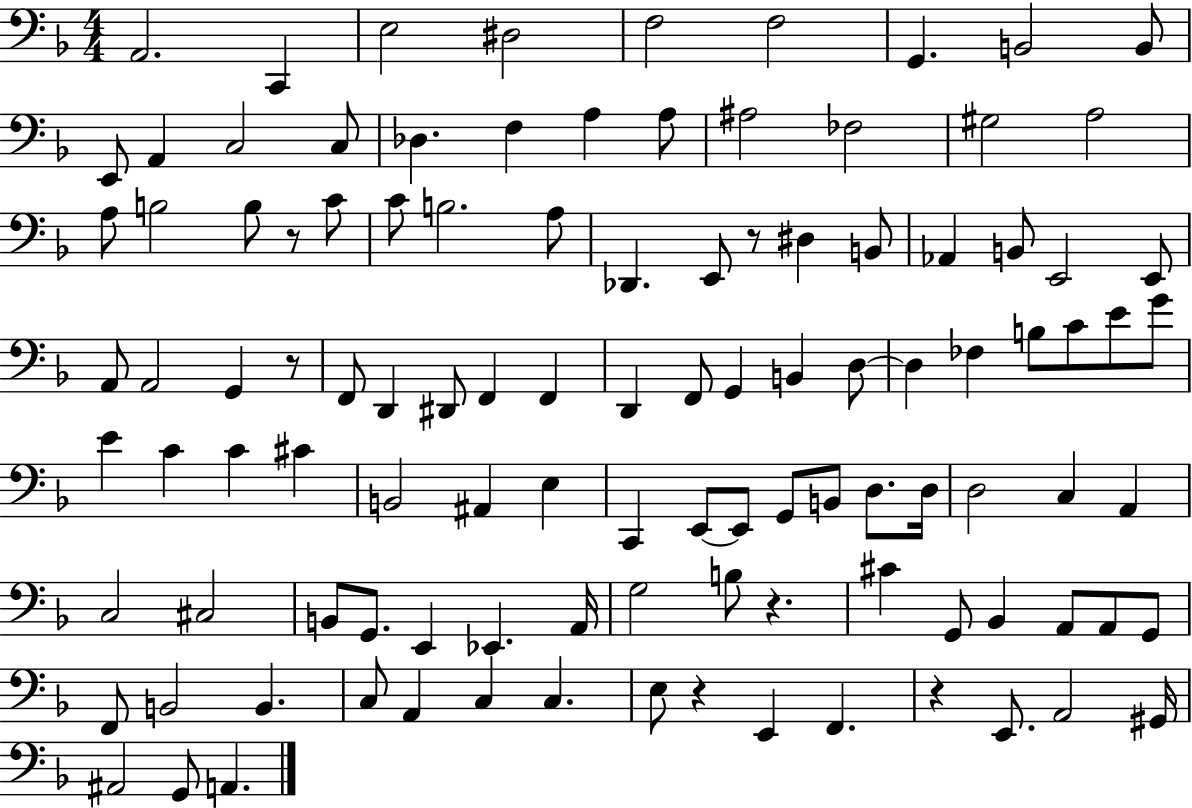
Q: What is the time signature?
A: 4/4